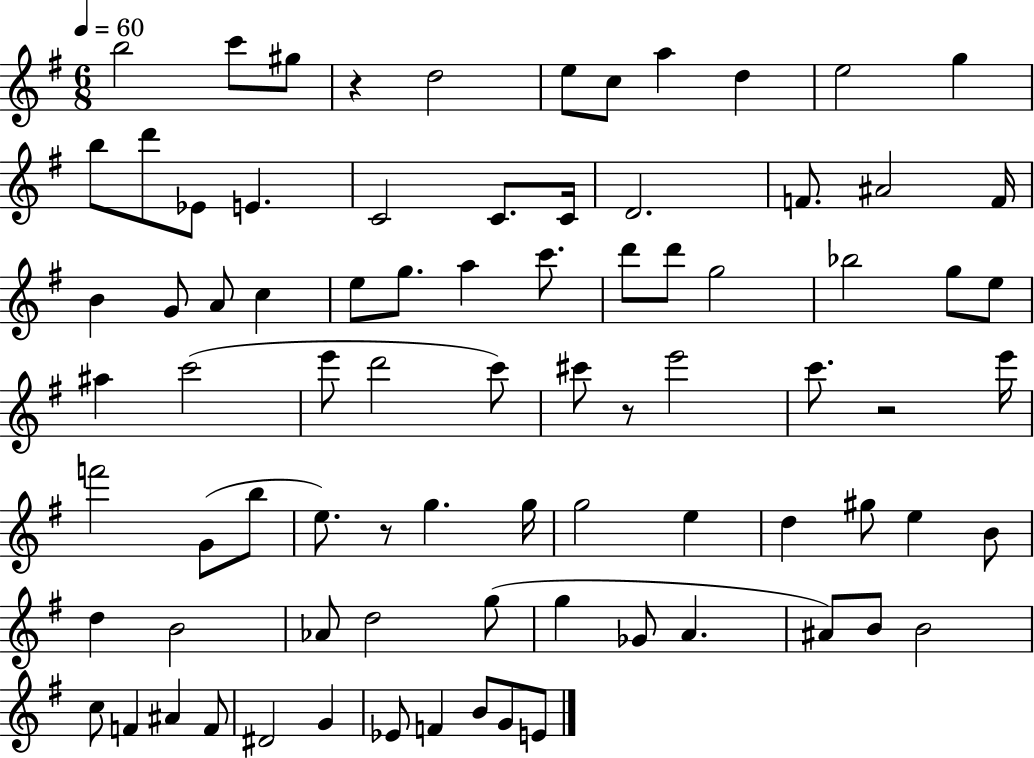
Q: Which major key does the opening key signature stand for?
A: G major